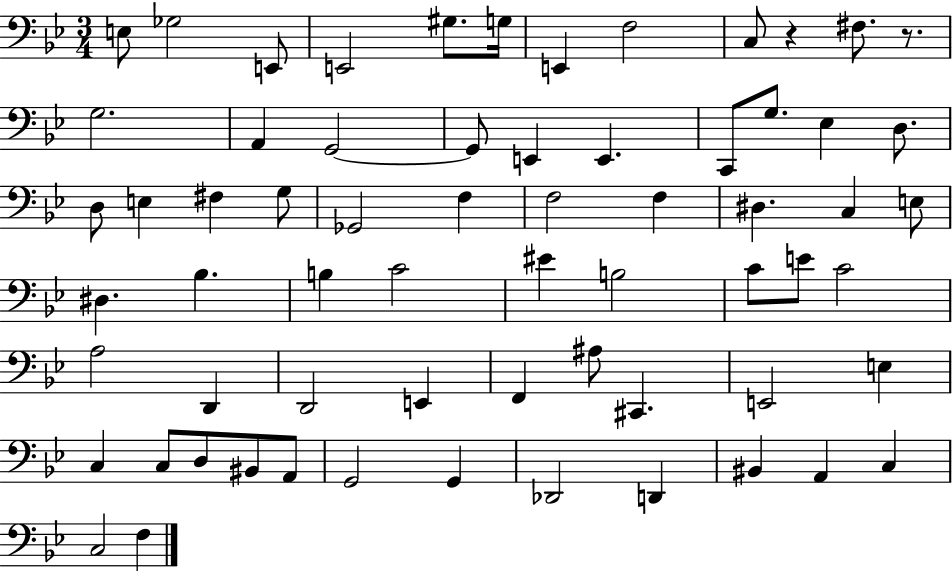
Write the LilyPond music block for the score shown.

{
  \clef bass
  \numericTimeSignature
  \time 3/4
  \key bes \major
  e8 ges2 e,8 | e,2 gis8. g16 | e,4 f2 | c8 r4 fis8. r8. | \break g2. | a,4 g,2~ | g,8 e,4 e,4. | c,8 g8. ees4 d8. | \break d8 e4 fis4 g8 | ges,2 f4 | f2 f4 | dis4. c4 e8 | \break dis4. bes4. | b4 c'2 | eis'4 b2 | c'8 e'8 c'2 | \break a2 d,4 | d,2 e,4 | f,4 ais8 cis,4. | e,2 e4 | \break c4 c8 d8 bis,8 a,8 | g,2 g,4 | des,2 d,4 | bis,4 a,4 c4 | \break c2 f4 | \bar "|."
}